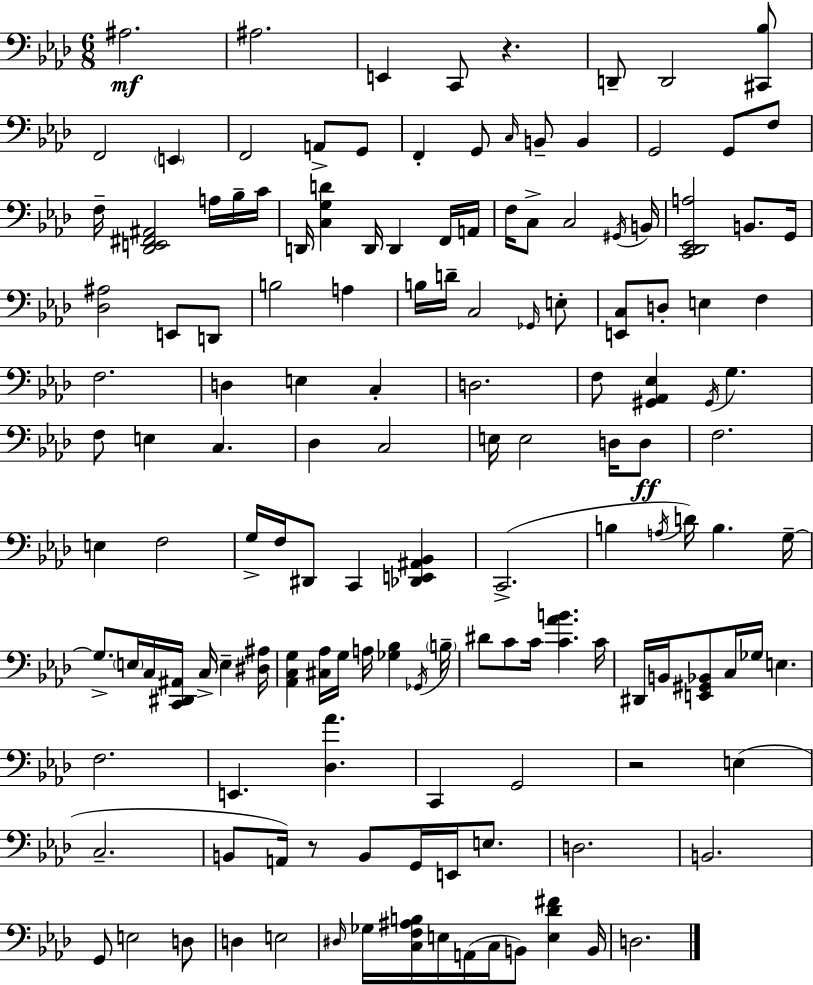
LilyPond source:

{
  \clef bass
  \numericTimeSignature
  \time 6/8
  \key f \minor
  ais2.\mf | ais2. | e,4 c,8 r4. | d,8-- d,2 <cis, bes>8 | \break f,2 \parenthesize e,4 | f,2 a,8-> g,8 | f,4-. g,8 \grace { c16 } b,8-- b,4 | g,2 g,8 f8 | \break f16-- <des, e, fis, ais,>2 a16 bes16-- c'16 | d,16 <c g d'>4 d,16 d,4 f,16 a,16 | f16 c8-> c2 \acciaccatura { gis,16 } b,16 | <c, des, ees, a>2 b,8. g,16 | \break <des ais>2 e,8 d,8 | b2 a4 | b16 d'16-- c2 \grace { ges,16 } e8-. | <e, c>8 d8-. e4 f4 | \break f2. | d4 e4 c4-. | d2. | f8 <gis, aes, ees>4 \acciaccatura { gis,16 } g4. | \break f8 e4 c4. | des4 c2 | e16 e2 d16 d8\ff | f2. | \break e4 f2 | g16-> f16 dis,8 c,4 <des, e, ais, bes,>4 | c,2.->( | b4 \acciaccatura { a16 }) d'16 b4. g16--~ | \break g8.-> \parenthesize e16 c16 <c, dis, ais,>16 c16-> e4-- <dis ais>16 | <aes, c g>4 <cis aes>16 g16 a16 <ges bes>4 \acciaccatura { ges,16 } \parenthesize b16-- | dis'8 c'8 c'16 <c' aes' b'>4. c'16 | dis,16 b,16 <e, gis, bes,>8 c16 ges16 e4. | \break f2. | e,4. <des aes'>4. | c,4 g,2 | r2 e4( | \break c2.-- | b,8 a,16) r8 b,8 g,16 e,16 e8. | d2. | b,2. | \break g,8 e2 d8 | d4 e2 | \grace { dis16 } ges16 <c f ais b>16 e16 a,16( c16 b,8) <e des' fis'>4 b,16 | d2. | \break \bar "|."
}